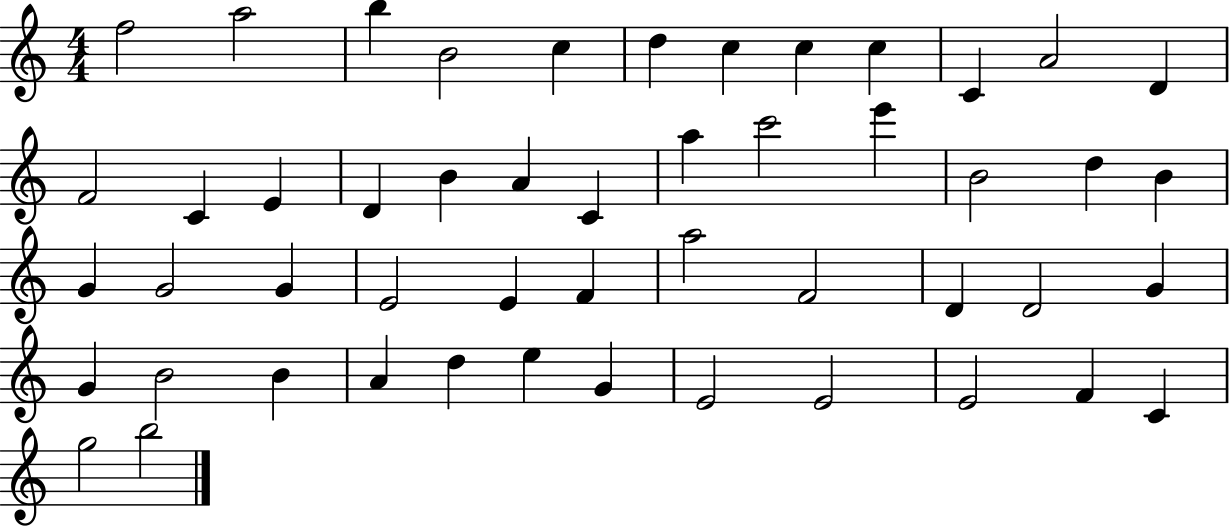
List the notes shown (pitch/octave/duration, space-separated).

F5/h A5/h B5/q B4/h C5/q D5/q C5/q C5/q C5/q C4/q A4/h D4/q F4/h C4/q E4/q D4/q B4/q A4/q C4/q A5/q C6/h E6/q B4/h D5/q B4/q G4/q G4/h G4/q E4/h E4/q F4/q A5/h F4/h D4/q D4/h G4/q G4/q B4/h B4/q A4/q D5/q E5/q G4/q E4/h E4/h E4/h F4/q C4/q G5/h B5/h